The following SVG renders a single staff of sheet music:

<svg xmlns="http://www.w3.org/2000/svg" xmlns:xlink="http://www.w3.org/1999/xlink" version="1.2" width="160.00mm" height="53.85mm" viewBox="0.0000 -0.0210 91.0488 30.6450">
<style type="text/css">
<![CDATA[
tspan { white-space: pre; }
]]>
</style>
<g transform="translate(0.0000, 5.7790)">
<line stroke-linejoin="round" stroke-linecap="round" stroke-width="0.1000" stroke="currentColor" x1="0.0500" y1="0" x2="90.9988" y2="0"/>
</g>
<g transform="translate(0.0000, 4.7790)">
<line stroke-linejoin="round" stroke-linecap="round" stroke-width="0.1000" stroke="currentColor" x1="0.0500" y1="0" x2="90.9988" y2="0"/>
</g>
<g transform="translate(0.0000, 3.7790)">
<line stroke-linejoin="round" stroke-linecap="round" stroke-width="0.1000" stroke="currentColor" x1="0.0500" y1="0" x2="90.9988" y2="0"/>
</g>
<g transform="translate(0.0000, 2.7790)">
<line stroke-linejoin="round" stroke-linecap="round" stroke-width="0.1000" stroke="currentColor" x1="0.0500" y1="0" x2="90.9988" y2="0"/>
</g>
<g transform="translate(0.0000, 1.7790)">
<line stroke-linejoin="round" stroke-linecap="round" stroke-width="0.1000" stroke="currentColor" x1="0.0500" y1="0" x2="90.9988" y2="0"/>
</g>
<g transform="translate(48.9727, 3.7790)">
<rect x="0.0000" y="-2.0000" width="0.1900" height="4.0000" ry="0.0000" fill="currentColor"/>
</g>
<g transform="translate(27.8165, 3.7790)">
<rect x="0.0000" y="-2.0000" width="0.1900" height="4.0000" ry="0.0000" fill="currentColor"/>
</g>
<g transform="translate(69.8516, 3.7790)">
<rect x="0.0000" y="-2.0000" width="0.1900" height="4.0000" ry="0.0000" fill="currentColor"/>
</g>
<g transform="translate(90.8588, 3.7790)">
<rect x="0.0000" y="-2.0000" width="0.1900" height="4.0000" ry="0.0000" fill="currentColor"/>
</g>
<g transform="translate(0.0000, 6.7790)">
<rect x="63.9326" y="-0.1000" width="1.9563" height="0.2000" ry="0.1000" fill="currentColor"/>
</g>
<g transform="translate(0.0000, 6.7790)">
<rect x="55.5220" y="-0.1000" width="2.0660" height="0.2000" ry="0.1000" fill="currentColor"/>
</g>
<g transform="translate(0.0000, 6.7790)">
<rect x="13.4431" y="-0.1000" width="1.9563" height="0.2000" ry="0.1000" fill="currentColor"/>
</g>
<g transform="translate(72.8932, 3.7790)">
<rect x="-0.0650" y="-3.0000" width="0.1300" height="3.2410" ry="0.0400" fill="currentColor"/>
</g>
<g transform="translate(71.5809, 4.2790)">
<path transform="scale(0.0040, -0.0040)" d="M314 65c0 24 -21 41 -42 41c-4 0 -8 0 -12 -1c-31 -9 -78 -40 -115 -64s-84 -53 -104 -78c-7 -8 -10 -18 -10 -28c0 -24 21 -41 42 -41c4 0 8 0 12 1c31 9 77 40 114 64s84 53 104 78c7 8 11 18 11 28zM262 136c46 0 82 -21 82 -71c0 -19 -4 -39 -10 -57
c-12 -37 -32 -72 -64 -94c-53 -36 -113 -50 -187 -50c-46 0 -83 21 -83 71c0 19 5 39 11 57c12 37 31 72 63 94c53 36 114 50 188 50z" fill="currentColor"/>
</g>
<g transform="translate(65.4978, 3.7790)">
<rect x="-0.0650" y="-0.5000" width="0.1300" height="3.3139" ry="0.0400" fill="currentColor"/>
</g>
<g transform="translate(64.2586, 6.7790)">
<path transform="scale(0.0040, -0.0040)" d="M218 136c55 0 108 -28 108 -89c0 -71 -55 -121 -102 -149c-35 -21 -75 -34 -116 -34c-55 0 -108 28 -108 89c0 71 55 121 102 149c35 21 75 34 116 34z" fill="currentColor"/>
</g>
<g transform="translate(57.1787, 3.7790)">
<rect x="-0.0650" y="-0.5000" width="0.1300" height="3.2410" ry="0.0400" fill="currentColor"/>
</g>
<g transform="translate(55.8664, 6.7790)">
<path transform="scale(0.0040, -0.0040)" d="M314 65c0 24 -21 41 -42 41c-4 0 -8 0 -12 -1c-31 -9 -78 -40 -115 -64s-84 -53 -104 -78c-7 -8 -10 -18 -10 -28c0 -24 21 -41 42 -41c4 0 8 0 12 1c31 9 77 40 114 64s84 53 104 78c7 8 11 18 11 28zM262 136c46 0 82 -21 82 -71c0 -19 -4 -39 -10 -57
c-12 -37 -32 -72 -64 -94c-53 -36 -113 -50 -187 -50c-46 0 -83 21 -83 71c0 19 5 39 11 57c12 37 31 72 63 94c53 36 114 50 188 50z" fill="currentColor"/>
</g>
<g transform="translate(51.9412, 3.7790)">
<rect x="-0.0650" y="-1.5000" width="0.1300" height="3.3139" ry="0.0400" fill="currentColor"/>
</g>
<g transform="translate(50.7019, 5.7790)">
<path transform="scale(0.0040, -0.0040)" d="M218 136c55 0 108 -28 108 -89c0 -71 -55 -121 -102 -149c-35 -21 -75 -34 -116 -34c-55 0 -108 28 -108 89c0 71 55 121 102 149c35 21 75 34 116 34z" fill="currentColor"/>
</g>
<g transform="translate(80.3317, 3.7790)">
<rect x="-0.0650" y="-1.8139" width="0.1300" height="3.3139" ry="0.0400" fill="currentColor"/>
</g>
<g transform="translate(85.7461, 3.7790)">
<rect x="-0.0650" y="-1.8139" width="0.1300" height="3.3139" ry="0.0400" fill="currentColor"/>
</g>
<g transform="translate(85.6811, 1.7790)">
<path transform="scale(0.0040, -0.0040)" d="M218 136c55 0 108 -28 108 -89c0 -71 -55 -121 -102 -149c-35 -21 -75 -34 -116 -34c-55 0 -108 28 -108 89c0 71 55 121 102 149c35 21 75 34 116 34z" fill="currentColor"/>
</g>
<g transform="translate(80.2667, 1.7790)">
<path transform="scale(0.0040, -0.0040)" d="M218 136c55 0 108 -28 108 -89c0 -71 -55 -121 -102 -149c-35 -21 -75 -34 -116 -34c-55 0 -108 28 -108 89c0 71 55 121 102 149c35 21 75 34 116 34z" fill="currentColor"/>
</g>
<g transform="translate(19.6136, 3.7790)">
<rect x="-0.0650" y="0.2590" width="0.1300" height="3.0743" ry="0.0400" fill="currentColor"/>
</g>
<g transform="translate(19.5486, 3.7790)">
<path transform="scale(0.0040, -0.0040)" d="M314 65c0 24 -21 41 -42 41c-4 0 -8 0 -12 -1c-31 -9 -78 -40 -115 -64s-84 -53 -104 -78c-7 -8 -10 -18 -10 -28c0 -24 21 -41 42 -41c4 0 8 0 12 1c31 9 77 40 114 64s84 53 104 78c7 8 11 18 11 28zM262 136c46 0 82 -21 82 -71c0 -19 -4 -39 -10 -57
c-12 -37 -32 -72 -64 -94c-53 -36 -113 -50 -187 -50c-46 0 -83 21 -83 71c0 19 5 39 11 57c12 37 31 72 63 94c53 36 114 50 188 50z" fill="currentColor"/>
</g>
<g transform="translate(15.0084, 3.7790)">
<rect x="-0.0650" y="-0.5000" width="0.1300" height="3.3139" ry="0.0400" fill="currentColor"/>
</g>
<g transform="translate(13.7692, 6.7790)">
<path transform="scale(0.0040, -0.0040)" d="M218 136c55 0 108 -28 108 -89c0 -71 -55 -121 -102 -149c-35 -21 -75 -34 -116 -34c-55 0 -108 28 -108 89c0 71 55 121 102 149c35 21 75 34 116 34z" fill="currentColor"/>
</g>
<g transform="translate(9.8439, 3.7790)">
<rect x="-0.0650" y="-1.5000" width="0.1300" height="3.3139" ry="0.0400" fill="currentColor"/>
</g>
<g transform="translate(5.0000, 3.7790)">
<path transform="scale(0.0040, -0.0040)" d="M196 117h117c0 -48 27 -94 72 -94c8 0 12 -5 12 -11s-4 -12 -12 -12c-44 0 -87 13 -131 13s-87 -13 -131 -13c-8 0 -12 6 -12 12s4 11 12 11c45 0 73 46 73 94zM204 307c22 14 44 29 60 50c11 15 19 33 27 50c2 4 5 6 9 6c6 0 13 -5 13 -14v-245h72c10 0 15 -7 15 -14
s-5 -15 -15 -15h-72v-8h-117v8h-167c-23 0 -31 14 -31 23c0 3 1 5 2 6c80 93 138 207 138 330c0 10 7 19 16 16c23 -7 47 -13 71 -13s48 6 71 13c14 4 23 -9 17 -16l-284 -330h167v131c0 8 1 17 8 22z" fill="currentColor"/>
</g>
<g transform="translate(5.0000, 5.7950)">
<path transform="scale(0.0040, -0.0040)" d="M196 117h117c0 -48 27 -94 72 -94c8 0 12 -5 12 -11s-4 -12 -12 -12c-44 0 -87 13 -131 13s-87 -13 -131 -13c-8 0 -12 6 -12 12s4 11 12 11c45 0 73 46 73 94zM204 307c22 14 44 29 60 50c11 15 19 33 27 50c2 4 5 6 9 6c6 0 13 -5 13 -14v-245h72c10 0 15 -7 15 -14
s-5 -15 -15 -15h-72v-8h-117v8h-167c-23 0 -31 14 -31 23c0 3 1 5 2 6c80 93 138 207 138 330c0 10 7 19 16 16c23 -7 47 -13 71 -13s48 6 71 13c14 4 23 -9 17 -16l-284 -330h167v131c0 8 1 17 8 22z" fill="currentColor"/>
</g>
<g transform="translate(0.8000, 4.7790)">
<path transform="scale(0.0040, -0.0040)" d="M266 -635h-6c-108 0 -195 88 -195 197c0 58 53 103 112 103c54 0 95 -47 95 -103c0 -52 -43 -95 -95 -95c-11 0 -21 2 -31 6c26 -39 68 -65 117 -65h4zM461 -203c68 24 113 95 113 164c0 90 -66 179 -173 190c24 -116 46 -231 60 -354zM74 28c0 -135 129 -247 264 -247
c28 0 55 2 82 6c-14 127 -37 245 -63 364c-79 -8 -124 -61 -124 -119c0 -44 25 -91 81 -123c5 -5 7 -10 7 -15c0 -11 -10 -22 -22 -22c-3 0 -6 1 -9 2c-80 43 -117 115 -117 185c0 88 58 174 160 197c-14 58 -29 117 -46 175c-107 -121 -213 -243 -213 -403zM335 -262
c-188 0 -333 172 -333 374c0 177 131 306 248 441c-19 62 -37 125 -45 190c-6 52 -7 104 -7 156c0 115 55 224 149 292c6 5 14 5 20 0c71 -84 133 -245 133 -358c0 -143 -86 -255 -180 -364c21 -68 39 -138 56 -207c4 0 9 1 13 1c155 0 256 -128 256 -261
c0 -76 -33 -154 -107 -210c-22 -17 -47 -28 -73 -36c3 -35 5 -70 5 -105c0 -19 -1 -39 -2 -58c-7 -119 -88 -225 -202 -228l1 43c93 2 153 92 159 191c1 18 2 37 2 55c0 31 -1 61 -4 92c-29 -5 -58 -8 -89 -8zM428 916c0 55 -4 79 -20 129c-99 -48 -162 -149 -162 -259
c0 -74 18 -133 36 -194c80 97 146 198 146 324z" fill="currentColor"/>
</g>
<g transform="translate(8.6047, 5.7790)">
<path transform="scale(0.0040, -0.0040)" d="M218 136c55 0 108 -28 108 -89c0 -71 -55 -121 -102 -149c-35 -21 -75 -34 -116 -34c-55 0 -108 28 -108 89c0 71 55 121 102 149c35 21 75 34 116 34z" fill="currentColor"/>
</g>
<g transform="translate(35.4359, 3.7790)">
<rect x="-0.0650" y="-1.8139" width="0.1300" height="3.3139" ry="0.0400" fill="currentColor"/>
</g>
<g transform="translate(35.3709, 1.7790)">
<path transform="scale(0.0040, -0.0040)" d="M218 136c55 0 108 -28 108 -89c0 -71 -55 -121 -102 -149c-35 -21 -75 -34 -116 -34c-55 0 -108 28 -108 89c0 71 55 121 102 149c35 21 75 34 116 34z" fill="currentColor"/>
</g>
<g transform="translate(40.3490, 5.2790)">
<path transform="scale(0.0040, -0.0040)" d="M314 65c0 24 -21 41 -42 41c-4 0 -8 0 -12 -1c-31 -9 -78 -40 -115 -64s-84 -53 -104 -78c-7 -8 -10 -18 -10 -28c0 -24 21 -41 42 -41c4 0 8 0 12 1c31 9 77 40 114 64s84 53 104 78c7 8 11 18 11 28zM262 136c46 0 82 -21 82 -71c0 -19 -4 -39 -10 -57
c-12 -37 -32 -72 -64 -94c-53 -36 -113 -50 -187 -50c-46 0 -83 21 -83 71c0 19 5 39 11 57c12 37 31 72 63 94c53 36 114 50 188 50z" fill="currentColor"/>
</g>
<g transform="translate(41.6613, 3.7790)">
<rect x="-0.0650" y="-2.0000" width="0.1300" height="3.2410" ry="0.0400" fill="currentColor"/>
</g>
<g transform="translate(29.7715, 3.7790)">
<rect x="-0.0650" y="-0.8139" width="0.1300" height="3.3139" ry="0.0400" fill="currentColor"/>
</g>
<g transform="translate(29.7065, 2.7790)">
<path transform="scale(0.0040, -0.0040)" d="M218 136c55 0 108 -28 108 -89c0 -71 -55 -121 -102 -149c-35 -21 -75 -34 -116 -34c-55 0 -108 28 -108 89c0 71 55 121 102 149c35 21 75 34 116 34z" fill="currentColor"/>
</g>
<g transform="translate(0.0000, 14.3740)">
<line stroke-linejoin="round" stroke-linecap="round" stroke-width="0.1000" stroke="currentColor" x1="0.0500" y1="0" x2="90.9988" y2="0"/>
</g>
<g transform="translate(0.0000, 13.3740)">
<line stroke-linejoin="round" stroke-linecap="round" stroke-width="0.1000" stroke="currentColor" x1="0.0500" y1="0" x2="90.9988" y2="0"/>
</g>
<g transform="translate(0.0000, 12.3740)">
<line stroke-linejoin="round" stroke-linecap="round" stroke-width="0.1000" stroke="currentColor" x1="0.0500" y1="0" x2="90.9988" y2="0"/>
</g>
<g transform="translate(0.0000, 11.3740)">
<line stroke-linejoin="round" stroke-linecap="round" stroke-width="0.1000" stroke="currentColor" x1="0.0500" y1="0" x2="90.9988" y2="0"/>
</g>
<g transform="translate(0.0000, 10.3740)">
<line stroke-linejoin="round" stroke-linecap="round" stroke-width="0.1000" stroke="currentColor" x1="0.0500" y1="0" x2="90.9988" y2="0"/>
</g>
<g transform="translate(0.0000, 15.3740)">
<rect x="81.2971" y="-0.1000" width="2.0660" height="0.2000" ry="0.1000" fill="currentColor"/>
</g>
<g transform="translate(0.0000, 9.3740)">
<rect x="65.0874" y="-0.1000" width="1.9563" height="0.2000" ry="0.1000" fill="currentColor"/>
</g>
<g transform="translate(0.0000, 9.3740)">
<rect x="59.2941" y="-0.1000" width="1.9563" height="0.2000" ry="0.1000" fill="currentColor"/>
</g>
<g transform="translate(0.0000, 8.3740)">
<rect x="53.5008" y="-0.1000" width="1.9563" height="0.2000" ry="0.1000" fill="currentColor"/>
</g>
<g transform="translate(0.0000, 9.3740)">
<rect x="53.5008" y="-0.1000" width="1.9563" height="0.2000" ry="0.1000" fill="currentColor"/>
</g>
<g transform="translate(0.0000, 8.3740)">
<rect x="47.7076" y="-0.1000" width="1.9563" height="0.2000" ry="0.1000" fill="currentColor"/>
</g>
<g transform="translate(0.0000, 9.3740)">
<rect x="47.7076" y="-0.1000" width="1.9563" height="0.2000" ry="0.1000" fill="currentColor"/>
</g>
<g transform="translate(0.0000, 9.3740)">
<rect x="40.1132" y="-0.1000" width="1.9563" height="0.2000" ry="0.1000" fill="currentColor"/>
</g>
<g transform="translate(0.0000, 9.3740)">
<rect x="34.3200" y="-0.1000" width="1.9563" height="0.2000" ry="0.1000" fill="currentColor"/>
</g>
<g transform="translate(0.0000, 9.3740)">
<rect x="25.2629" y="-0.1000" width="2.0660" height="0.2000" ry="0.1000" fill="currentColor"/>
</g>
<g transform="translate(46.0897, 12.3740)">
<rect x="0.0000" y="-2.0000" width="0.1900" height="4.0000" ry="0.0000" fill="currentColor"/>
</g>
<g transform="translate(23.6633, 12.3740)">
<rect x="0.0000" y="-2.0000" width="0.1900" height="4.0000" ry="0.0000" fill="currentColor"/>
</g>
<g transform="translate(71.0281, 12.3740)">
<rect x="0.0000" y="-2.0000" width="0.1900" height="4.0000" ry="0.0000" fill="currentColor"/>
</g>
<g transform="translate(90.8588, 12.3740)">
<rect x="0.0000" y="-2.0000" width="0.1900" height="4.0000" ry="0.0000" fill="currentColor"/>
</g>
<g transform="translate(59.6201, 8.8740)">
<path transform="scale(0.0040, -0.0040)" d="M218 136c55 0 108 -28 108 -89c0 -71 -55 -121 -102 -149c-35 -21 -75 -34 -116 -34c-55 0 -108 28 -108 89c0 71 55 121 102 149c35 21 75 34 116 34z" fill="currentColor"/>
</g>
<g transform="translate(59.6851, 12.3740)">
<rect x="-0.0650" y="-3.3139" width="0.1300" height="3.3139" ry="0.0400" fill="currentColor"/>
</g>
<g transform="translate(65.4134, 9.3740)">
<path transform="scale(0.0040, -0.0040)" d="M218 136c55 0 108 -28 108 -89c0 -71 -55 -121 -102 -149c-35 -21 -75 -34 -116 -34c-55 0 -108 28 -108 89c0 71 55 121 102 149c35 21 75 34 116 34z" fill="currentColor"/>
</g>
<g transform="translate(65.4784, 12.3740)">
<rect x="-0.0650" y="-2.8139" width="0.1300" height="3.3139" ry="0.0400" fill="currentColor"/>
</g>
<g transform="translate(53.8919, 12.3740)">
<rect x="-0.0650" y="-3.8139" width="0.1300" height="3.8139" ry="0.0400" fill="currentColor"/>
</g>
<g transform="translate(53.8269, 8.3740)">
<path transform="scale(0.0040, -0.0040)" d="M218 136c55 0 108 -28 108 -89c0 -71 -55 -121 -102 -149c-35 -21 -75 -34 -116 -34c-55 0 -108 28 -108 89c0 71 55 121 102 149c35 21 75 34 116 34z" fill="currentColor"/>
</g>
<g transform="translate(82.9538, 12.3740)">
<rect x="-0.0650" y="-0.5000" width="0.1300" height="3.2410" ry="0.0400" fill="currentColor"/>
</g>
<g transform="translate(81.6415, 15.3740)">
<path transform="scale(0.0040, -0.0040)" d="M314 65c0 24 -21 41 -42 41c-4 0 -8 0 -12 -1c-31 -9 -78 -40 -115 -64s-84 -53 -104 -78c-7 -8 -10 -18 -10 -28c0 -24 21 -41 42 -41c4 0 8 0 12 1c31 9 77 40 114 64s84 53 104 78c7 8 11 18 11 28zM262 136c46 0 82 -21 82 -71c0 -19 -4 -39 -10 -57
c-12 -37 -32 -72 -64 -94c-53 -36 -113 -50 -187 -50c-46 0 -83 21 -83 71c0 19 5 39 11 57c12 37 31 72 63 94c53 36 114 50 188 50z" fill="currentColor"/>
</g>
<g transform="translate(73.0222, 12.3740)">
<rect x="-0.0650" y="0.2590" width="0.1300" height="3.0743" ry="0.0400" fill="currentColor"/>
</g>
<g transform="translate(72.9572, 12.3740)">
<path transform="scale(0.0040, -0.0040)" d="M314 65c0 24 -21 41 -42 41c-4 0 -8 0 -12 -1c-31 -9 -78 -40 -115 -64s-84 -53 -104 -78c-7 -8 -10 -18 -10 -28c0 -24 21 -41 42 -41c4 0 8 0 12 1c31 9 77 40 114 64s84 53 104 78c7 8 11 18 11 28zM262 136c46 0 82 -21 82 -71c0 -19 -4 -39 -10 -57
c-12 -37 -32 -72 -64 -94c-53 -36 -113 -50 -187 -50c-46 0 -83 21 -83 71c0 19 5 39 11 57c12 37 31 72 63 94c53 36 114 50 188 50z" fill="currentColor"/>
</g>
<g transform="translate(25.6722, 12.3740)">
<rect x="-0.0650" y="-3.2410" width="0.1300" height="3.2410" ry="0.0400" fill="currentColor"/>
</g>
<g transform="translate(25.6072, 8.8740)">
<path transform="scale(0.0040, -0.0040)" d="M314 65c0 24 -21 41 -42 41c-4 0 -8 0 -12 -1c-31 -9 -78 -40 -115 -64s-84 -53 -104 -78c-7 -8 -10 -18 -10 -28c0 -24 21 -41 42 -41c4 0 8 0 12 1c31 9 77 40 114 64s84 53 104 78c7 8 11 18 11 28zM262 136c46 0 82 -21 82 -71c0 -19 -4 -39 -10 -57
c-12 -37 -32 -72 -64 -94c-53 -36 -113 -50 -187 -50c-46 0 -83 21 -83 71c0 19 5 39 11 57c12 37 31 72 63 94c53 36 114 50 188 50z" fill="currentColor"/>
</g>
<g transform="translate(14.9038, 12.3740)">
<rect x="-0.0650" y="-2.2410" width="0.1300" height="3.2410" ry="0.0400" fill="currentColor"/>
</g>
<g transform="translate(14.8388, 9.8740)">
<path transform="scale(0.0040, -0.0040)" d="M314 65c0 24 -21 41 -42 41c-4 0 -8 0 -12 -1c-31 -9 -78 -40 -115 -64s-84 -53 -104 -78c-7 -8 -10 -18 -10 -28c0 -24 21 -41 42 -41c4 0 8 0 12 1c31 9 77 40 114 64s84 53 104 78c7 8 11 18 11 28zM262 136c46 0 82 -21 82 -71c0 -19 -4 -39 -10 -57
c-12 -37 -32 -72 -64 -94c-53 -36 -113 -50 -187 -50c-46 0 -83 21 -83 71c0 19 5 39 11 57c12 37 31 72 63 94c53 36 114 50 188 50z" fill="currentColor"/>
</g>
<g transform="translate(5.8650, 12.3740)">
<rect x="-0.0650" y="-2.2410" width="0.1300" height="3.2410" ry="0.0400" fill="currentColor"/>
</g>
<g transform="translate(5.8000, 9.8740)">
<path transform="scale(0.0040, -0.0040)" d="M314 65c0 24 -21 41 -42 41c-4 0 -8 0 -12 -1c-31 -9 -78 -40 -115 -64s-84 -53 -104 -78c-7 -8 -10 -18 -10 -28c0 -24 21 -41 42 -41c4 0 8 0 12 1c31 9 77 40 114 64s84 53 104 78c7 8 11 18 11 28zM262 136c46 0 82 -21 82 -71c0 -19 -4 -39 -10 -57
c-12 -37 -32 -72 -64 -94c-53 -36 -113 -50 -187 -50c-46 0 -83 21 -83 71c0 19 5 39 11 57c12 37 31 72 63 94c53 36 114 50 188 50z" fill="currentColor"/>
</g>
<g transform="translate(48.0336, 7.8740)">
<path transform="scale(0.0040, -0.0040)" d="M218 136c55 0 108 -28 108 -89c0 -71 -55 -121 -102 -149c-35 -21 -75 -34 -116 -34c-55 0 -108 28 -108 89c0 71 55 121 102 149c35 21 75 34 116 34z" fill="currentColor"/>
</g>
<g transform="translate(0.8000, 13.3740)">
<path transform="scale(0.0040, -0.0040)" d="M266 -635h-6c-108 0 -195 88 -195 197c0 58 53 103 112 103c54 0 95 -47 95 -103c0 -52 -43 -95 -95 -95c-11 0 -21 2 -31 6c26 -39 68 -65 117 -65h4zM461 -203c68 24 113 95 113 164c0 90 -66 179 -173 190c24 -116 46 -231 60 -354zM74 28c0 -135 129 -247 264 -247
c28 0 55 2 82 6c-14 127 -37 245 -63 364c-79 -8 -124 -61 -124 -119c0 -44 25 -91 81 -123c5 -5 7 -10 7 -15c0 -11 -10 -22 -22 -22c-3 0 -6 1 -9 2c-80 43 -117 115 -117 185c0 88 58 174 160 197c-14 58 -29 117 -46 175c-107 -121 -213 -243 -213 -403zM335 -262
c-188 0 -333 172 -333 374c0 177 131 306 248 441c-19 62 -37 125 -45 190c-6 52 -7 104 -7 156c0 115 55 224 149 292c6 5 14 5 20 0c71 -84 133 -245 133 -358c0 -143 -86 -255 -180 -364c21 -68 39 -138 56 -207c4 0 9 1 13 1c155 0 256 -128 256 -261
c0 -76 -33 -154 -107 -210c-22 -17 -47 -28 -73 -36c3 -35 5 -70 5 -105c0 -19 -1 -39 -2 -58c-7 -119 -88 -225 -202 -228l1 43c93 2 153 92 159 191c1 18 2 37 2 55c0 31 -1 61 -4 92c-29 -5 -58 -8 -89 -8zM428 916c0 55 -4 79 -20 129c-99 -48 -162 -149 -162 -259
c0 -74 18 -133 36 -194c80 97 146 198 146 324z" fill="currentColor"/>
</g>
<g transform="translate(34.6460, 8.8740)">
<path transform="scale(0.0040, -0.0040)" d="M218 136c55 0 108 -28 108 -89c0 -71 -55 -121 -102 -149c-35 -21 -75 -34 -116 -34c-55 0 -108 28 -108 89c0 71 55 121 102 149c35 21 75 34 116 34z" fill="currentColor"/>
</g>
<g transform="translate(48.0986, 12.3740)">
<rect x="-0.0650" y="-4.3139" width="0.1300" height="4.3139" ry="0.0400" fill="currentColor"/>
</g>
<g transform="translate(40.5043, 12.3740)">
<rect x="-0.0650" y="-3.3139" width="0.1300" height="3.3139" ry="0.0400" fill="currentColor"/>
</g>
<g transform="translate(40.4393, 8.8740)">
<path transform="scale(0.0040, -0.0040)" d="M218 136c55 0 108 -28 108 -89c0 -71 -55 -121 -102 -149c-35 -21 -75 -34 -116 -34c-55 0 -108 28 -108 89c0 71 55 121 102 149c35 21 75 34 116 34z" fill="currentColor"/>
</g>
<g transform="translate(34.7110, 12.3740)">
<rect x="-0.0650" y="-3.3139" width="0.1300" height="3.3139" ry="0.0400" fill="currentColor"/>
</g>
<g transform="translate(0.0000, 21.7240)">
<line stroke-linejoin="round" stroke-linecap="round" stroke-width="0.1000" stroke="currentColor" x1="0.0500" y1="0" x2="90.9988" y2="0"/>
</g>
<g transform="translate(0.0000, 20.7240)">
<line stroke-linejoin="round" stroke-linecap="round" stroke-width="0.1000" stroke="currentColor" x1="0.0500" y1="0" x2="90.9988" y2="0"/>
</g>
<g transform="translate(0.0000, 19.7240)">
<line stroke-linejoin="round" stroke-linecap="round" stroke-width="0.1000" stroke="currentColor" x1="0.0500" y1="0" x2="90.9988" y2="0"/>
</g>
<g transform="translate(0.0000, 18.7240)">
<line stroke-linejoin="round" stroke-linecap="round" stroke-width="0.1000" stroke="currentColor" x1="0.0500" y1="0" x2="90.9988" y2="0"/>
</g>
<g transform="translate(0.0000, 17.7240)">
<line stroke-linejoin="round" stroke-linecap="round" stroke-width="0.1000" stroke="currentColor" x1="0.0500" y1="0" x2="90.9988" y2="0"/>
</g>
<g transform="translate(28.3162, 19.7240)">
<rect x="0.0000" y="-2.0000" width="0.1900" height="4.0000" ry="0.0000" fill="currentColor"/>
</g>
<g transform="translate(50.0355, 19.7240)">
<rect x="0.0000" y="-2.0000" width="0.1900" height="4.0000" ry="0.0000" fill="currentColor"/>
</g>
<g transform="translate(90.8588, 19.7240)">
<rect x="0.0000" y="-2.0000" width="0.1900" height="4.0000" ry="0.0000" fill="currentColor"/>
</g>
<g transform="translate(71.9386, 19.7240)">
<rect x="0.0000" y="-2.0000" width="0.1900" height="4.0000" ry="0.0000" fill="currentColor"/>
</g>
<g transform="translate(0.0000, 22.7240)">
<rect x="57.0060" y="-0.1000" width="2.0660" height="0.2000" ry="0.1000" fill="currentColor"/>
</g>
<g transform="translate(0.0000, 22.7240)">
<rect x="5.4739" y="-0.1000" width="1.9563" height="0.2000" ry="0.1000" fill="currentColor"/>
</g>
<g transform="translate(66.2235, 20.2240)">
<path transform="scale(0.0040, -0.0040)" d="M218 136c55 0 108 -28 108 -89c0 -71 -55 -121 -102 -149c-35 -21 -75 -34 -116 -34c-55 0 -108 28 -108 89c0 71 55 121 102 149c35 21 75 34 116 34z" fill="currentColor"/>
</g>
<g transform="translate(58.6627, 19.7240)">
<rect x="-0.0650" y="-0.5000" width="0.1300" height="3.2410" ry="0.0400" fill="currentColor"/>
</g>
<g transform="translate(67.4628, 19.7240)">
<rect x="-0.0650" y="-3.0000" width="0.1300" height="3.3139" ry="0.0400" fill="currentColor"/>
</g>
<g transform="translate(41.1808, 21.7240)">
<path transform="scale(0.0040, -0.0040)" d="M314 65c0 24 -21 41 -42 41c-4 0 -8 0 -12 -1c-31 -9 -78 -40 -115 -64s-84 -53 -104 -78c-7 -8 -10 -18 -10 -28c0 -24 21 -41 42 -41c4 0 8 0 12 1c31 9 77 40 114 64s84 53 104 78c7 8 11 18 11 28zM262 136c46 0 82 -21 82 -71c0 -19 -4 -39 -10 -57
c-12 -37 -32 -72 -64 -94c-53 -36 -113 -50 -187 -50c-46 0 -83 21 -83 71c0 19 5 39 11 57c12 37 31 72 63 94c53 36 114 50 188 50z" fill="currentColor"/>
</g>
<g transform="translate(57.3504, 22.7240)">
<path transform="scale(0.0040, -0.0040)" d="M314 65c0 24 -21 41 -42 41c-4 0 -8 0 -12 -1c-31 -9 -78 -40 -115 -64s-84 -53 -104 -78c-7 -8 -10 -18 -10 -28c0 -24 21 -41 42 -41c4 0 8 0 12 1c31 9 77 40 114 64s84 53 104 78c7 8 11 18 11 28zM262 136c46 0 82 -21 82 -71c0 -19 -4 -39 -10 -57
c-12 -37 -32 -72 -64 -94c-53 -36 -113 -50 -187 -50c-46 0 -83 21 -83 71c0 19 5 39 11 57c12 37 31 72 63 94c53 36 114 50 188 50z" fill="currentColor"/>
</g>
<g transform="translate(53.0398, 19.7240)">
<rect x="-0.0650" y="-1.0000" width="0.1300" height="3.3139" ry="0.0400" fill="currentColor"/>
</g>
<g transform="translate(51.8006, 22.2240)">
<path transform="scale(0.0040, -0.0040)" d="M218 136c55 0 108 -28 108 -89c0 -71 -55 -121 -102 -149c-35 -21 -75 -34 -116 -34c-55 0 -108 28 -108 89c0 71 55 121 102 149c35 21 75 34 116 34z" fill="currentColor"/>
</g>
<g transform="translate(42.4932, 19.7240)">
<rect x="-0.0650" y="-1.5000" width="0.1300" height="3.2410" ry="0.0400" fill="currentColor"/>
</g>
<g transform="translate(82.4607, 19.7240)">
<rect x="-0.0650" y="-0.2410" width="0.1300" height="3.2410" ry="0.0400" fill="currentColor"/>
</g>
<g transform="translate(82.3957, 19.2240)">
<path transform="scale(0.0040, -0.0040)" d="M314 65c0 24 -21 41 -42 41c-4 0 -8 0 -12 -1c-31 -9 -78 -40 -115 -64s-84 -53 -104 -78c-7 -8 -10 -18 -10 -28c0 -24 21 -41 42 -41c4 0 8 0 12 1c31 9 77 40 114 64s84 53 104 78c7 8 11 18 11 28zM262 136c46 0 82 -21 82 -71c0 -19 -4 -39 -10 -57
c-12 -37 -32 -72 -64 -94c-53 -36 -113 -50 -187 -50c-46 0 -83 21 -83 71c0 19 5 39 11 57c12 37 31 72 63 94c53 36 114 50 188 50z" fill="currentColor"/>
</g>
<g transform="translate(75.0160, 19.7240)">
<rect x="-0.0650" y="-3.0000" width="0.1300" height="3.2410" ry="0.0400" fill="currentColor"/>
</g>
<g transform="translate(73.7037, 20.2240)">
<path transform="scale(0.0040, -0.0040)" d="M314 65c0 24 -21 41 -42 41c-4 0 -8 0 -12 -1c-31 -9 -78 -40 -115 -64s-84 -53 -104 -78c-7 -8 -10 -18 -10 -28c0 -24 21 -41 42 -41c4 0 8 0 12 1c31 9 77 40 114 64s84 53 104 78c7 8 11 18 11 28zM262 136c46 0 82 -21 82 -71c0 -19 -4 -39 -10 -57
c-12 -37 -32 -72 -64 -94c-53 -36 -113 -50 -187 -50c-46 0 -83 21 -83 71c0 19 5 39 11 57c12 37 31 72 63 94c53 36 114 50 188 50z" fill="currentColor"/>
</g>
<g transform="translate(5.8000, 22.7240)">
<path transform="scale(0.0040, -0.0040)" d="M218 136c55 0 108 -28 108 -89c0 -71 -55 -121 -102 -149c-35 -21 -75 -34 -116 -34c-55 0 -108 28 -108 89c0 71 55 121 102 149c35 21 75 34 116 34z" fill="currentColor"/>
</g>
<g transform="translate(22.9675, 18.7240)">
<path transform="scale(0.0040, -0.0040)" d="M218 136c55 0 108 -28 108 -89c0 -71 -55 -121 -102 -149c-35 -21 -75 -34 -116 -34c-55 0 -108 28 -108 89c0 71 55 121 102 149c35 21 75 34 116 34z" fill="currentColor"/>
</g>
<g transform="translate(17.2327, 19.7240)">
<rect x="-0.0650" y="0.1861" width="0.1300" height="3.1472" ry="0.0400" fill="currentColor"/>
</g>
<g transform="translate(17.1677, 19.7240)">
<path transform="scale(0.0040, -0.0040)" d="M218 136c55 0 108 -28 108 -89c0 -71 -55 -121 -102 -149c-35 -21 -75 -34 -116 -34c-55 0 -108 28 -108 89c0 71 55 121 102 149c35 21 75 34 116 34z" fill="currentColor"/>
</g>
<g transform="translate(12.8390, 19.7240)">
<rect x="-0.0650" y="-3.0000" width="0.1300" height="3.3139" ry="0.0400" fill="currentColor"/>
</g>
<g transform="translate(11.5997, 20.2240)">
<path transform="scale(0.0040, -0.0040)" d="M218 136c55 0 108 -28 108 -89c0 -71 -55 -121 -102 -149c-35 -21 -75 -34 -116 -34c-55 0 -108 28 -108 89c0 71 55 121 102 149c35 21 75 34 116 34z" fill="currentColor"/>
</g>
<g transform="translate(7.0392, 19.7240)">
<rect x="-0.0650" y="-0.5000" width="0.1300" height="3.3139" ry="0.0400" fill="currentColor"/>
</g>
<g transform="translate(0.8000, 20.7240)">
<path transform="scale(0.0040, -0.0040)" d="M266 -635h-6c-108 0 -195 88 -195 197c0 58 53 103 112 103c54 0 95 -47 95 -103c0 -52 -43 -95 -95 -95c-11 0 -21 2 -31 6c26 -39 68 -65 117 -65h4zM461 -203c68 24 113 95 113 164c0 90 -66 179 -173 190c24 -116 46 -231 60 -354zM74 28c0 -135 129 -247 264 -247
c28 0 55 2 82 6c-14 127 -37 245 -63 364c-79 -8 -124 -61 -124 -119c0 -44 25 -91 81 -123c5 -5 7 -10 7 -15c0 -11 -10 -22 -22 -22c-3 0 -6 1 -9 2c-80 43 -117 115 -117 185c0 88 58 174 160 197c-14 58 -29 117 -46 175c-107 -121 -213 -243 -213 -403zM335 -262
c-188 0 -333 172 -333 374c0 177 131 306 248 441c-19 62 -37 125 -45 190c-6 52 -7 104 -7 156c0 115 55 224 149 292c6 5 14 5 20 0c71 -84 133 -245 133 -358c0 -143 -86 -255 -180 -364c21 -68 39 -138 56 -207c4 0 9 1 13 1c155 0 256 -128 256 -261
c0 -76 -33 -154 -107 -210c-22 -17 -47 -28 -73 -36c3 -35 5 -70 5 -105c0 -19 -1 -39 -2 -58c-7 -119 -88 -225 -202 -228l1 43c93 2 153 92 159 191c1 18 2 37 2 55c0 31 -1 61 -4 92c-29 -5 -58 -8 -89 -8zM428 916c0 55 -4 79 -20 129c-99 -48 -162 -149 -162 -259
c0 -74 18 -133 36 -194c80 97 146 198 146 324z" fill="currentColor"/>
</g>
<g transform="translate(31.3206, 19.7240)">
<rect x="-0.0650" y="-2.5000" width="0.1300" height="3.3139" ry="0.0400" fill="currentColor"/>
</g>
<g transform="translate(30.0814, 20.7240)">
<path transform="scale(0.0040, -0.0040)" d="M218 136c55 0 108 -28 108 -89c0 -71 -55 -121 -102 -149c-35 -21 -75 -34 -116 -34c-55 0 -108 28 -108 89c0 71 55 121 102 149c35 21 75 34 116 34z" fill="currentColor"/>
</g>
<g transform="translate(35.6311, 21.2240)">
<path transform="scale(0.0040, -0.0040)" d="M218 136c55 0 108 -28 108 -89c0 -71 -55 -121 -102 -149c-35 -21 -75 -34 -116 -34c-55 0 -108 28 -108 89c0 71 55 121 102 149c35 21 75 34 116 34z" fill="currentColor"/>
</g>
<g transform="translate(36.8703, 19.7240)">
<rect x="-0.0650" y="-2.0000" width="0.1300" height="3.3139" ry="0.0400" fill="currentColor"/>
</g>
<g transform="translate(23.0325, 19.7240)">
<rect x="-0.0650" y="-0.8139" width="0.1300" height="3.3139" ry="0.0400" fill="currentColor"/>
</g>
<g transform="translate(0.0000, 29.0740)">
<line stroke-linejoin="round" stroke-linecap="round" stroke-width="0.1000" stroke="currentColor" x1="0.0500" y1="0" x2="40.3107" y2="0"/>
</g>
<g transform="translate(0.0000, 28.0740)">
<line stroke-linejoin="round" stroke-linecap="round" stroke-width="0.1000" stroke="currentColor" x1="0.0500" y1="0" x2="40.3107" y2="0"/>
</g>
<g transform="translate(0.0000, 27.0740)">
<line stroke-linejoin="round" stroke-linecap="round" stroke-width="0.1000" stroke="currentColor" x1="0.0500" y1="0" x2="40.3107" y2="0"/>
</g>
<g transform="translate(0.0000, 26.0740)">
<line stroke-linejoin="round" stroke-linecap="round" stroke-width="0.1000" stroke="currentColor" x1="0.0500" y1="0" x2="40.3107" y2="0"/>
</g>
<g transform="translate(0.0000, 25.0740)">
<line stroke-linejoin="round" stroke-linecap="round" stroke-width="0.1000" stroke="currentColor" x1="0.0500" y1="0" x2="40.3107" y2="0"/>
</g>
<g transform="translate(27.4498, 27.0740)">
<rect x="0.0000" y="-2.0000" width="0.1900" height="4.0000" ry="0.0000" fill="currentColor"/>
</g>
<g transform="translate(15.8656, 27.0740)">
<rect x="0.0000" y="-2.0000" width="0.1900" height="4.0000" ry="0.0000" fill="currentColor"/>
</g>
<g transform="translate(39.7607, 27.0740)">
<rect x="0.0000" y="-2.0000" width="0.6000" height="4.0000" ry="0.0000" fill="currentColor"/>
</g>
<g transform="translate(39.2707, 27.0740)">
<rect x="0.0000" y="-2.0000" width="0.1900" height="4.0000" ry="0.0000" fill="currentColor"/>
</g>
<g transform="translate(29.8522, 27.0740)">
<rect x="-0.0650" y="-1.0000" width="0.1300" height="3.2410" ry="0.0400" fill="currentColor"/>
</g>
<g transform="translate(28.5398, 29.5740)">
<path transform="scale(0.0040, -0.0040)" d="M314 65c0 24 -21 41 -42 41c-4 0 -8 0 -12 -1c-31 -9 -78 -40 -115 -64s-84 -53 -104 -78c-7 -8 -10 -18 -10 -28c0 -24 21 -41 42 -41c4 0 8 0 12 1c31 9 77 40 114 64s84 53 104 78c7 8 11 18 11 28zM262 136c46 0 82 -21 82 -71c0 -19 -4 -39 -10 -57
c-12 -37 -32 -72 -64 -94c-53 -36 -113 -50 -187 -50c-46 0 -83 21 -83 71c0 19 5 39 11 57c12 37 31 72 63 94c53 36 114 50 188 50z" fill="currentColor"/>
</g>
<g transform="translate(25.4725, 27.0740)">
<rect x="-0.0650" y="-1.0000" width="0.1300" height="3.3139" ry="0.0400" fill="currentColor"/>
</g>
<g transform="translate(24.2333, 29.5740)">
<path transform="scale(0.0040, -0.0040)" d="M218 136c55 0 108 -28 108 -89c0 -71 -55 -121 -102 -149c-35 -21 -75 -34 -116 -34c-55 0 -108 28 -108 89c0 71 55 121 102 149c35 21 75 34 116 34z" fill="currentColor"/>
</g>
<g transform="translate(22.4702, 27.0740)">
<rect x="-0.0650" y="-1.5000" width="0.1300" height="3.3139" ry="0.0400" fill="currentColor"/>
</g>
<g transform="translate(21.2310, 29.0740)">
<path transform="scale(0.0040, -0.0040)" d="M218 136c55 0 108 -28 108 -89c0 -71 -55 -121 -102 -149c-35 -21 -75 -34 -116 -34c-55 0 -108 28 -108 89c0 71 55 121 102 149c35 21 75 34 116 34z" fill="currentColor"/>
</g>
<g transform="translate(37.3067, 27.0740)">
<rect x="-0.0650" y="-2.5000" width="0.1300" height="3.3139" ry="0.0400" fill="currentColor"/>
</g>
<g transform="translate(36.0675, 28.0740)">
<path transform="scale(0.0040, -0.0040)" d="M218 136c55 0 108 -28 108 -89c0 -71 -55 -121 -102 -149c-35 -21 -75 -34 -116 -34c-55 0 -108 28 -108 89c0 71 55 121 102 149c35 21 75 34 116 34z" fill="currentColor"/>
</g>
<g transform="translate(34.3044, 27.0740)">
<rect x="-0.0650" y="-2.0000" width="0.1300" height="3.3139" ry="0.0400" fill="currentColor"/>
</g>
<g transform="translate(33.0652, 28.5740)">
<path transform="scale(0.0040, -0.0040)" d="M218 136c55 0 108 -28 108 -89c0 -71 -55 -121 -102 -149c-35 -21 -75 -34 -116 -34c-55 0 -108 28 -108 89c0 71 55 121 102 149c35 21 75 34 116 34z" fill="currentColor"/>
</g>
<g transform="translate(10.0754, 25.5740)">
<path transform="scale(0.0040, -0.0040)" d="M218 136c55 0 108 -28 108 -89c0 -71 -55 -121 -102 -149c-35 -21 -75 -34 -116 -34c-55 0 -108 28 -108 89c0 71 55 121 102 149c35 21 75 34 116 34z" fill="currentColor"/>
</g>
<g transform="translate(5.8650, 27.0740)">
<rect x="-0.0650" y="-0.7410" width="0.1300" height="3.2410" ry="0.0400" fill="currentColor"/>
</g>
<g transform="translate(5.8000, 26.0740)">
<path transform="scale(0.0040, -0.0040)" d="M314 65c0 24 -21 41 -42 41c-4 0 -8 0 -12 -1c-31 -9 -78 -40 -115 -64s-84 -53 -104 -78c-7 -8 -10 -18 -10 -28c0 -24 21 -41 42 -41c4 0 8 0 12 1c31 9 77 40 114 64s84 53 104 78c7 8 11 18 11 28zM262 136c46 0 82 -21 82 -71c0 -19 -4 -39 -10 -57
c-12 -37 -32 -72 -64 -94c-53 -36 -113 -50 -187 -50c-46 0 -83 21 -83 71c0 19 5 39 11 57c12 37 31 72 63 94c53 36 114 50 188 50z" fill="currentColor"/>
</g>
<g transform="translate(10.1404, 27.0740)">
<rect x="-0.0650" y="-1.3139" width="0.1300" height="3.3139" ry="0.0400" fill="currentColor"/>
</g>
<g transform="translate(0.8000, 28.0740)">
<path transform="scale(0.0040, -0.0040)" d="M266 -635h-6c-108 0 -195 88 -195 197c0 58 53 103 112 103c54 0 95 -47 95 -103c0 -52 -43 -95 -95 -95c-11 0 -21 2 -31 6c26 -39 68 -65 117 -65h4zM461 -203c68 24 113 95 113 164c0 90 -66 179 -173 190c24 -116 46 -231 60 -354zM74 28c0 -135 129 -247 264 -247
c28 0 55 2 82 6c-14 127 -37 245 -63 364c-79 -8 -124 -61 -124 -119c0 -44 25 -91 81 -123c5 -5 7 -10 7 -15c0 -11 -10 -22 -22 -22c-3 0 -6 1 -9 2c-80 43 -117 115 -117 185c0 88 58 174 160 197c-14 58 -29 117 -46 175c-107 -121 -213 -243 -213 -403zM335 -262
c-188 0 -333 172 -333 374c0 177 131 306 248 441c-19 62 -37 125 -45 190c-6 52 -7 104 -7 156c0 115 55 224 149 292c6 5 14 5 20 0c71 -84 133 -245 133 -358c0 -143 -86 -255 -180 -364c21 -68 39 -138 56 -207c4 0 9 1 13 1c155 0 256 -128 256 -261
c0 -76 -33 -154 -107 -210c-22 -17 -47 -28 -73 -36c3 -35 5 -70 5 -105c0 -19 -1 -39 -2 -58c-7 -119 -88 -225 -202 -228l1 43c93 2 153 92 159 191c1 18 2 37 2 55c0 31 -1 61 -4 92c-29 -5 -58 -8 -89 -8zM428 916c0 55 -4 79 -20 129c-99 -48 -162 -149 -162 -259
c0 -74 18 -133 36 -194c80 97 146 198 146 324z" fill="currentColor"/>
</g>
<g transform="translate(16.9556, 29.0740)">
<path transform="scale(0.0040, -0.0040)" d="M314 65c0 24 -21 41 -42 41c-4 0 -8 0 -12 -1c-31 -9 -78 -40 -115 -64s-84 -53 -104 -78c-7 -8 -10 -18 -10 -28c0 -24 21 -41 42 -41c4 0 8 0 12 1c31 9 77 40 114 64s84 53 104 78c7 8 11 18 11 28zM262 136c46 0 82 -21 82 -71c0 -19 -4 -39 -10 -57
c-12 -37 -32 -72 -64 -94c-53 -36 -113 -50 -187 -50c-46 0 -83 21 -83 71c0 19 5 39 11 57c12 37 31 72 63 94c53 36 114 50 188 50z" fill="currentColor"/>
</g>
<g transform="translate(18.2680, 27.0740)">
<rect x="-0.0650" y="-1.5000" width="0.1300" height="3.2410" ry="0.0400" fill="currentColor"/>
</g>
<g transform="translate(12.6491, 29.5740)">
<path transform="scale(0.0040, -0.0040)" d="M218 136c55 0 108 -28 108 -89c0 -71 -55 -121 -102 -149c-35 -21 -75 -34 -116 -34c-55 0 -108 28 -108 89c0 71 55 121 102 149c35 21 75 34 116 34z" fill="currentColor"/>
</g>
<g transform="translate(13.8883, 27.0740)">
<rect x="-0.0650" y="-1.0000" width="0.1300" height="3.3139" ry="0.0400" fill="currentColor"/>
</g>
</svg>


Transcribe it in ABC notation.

X:1
T:
M:4/4
L:1/8
K:C
E2 C2 B4 | d2 f2 F4 | E2 C4 C2 | A4 f2 f2 |
g4 g4 | b4 b2 b2 | d'2 c'2 b2 a2 | B4 C4 |
C2 A2 B2 d2 | G2 F2 E4 | D2 C4 A2 | A4 c4 |
d4 e2 D2 | E4 E2 D2 | D4 F2 G2 |]